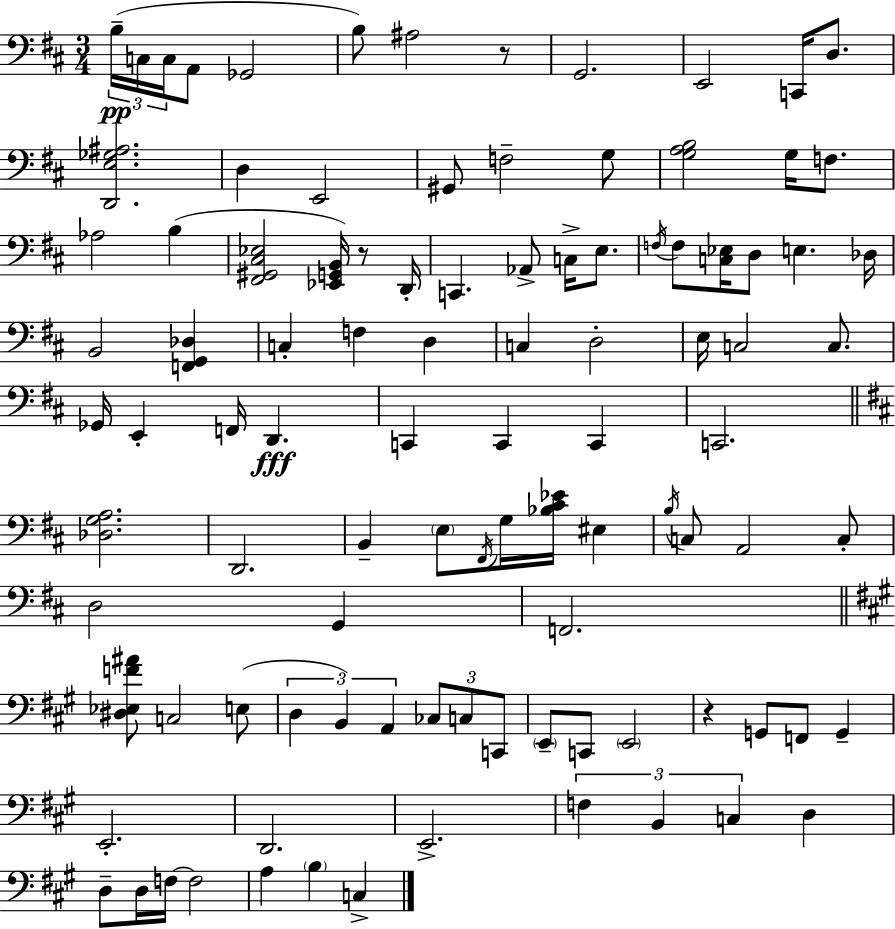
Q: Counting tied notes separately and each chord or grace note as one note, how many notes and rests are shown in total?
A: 100